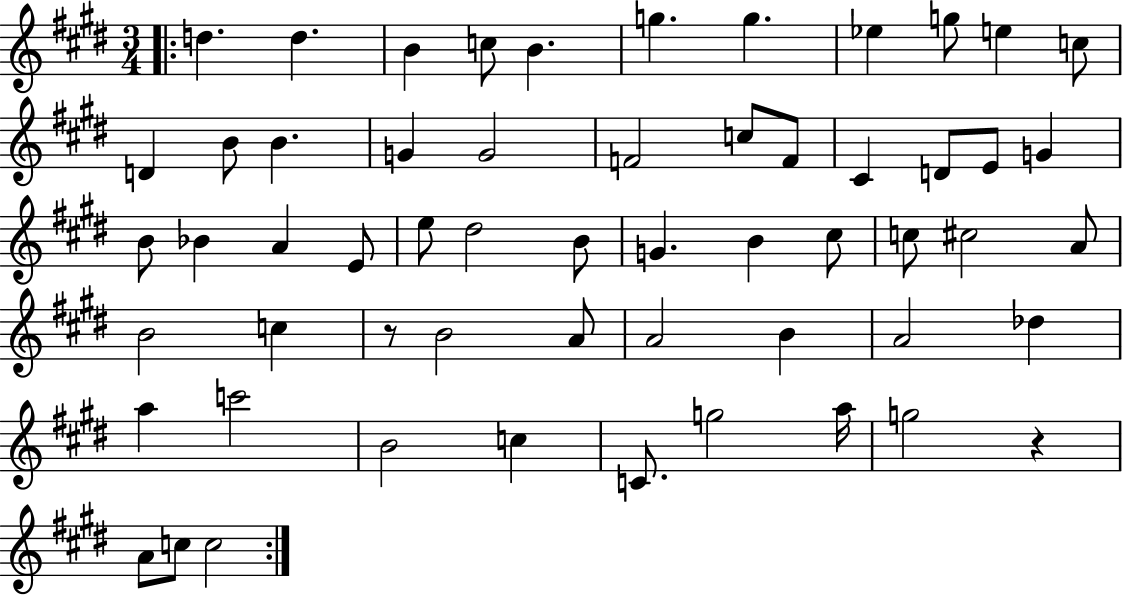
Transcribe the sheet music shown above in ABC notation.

X:1
T:
M:3/4
L:1/8
K:E
|: =d3 =d3 | B2 =c B3 | =g3 =g3 | _e2 =g =e2 =c |
=D2 B B3 | =G2 =G4 | =F4 =c =F | C2 =D E =G2 |
B _B2 A2 E | e d4 B | =G3 B2 c | =c ^c4 A |
B4 =c2 | z B4 A | A4 B2 | A4 _d2 |
a2 =c'4 | B4 =c2 | =C3/2 =g4 a/2 | =g4 z2 |
A =c =c4 :|